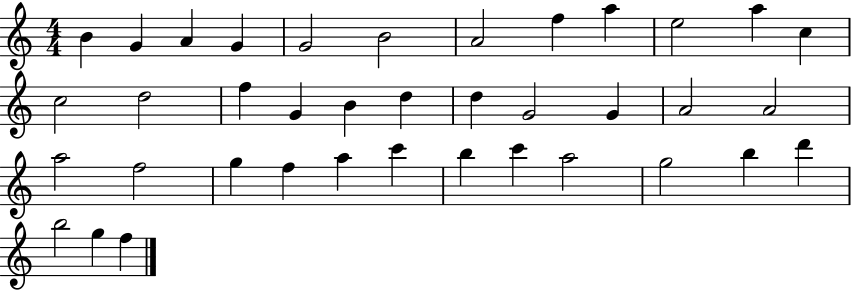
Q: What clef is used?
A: treble